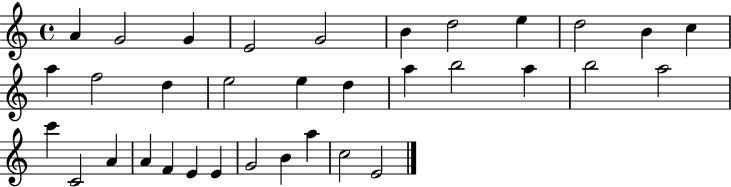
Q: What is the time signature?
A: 4/4